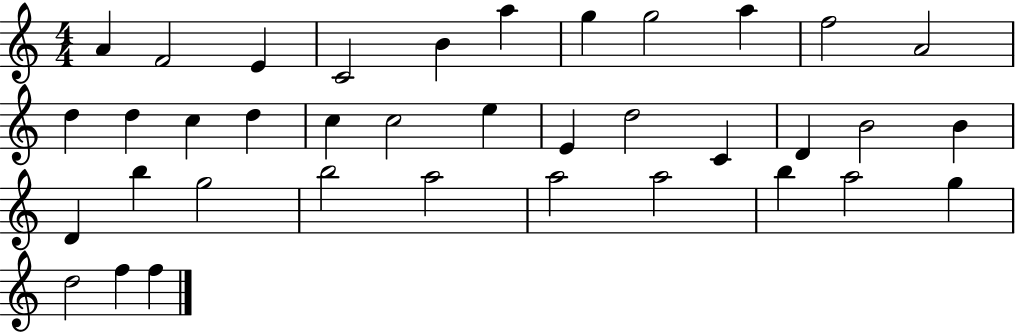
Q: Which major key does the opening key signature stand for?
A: C major